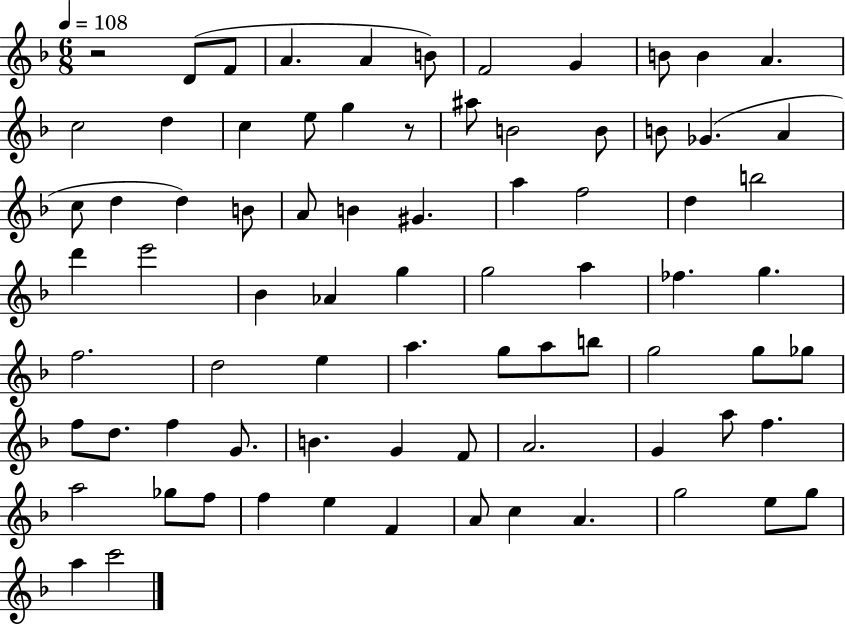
X:1
T:
M:6/8
L:1/8
Q:1/4=108
K:F
z4 (D F | A3 A2 =B) | F4 G2 | =B =B2 A3 |
c4 d2 | c2 e g2 z | ^a =B4 =B | =B (_G3 A2 |
c d2 d2) =B | A =B2 ^G3 | a2 f4 | d2 =b4 |
d'2 e'4 | B2 _A2 g2 | g4 a2 | _f3 g3 |
f6 | d4 e2 | a3 g a =b | g4 g _g |
f d3/2 f2 G3/2 | =B3 G2 F | A6 | G2 a f3 |
a4 _g f | f2 e2 F2 | A c2 A3 | g4 e g |
a2 c'4 |]